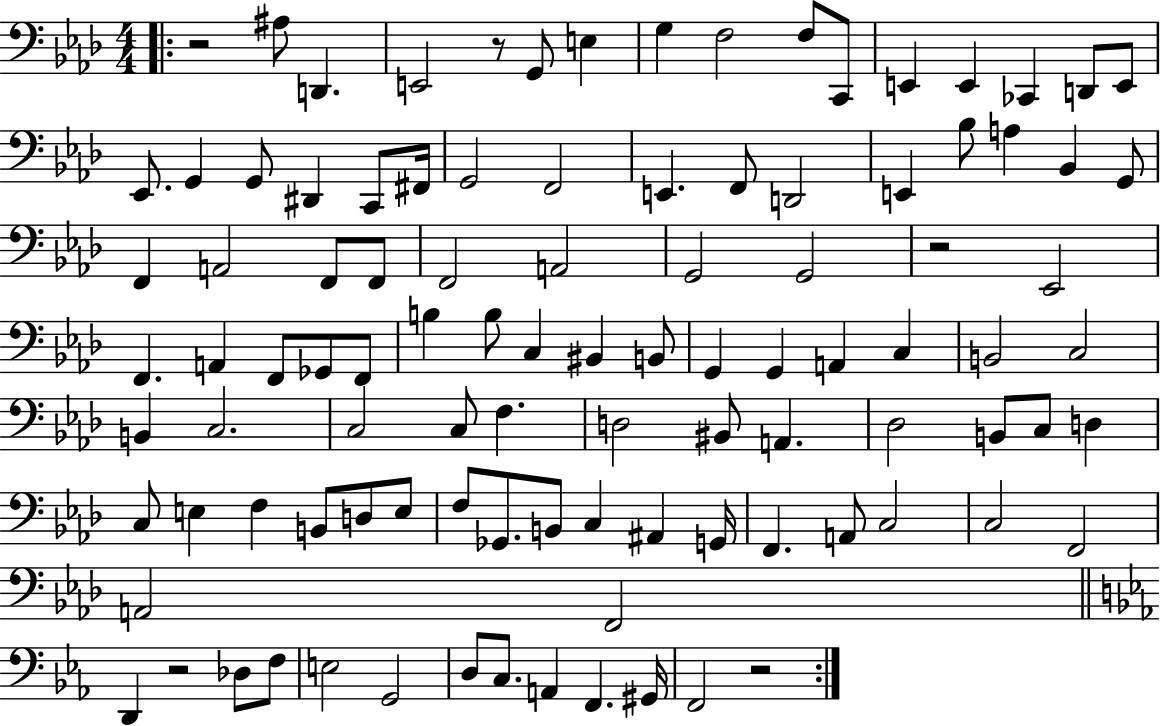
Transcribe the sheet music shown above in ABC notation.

X:1
T:
M:4/4
L:1/8
K:Ab clef=bass
|: z4 ^A, =D,,3 | =E,,4 z G,, =E,2 | G,2 F,4 F, C,, | =E,,2 =E,,2 _C,,2 =D,, =E,, |
E,,3/2 G,,2 G,, ^D,,2 C,, ^F,,/2 | G,,4 F,,4 | =E,,3 F,, =D,,4 | =E,,2 B, =A,2 B,,2 G,, |
F,,2 =A,,4 F,, F,, | F,,4 =A,,4 | G,,4 G,,4 | z4 E,,4 |
F,,3 =A,,2 F,, _G,, F,, | =B,2 =B, C,2 ^B,,2 =B,, | G,,2 G,,2 =A,,2 C,2 | =B,,4 C,4 |
=B,,2 C,6 | C,4 C, F,3 | =D,4 ^B,, =A,,3 | D,4 =B,, C, =D,2 |
C, =E,2 F,2 =B,, =D, =E, | F, _G,,3/2 =B,, C,2 ^A,,2 =G,,/2 | F,,3 =A,, C,4 | C,4 F,,4 |
=A,,4 F,,4 ||
K:Cm clef=bass
D,,2 z4 _D, F, | =E,4 G,,4 | D, C,3/2 =A,,2 F,,3 ^G,,/2 | F,,4 z4 :|